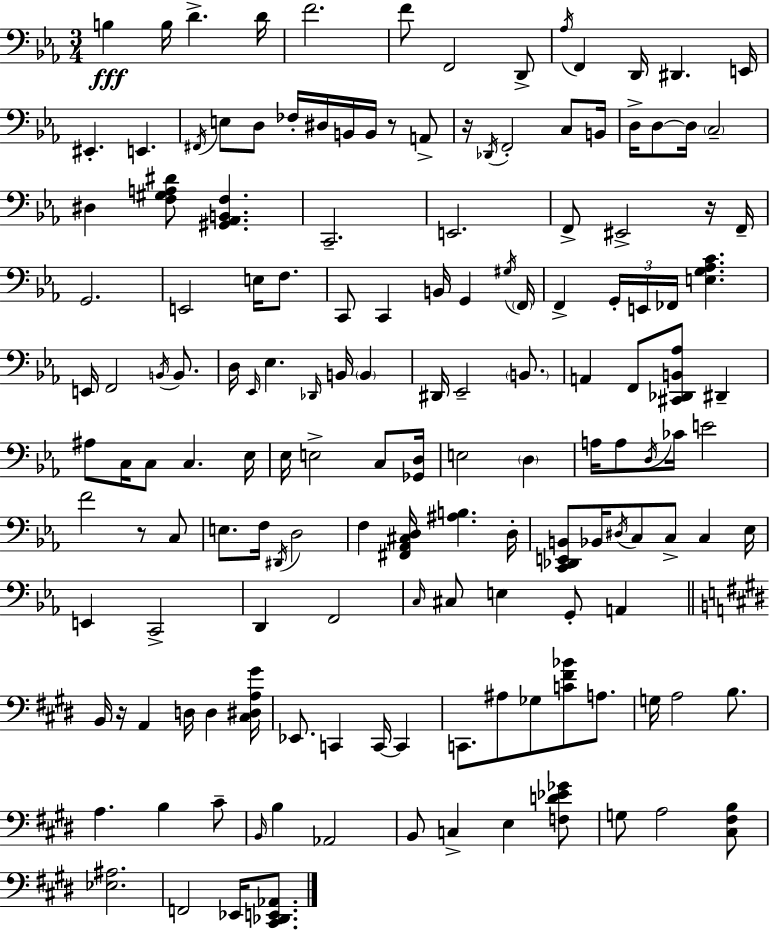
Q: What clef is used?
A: bass